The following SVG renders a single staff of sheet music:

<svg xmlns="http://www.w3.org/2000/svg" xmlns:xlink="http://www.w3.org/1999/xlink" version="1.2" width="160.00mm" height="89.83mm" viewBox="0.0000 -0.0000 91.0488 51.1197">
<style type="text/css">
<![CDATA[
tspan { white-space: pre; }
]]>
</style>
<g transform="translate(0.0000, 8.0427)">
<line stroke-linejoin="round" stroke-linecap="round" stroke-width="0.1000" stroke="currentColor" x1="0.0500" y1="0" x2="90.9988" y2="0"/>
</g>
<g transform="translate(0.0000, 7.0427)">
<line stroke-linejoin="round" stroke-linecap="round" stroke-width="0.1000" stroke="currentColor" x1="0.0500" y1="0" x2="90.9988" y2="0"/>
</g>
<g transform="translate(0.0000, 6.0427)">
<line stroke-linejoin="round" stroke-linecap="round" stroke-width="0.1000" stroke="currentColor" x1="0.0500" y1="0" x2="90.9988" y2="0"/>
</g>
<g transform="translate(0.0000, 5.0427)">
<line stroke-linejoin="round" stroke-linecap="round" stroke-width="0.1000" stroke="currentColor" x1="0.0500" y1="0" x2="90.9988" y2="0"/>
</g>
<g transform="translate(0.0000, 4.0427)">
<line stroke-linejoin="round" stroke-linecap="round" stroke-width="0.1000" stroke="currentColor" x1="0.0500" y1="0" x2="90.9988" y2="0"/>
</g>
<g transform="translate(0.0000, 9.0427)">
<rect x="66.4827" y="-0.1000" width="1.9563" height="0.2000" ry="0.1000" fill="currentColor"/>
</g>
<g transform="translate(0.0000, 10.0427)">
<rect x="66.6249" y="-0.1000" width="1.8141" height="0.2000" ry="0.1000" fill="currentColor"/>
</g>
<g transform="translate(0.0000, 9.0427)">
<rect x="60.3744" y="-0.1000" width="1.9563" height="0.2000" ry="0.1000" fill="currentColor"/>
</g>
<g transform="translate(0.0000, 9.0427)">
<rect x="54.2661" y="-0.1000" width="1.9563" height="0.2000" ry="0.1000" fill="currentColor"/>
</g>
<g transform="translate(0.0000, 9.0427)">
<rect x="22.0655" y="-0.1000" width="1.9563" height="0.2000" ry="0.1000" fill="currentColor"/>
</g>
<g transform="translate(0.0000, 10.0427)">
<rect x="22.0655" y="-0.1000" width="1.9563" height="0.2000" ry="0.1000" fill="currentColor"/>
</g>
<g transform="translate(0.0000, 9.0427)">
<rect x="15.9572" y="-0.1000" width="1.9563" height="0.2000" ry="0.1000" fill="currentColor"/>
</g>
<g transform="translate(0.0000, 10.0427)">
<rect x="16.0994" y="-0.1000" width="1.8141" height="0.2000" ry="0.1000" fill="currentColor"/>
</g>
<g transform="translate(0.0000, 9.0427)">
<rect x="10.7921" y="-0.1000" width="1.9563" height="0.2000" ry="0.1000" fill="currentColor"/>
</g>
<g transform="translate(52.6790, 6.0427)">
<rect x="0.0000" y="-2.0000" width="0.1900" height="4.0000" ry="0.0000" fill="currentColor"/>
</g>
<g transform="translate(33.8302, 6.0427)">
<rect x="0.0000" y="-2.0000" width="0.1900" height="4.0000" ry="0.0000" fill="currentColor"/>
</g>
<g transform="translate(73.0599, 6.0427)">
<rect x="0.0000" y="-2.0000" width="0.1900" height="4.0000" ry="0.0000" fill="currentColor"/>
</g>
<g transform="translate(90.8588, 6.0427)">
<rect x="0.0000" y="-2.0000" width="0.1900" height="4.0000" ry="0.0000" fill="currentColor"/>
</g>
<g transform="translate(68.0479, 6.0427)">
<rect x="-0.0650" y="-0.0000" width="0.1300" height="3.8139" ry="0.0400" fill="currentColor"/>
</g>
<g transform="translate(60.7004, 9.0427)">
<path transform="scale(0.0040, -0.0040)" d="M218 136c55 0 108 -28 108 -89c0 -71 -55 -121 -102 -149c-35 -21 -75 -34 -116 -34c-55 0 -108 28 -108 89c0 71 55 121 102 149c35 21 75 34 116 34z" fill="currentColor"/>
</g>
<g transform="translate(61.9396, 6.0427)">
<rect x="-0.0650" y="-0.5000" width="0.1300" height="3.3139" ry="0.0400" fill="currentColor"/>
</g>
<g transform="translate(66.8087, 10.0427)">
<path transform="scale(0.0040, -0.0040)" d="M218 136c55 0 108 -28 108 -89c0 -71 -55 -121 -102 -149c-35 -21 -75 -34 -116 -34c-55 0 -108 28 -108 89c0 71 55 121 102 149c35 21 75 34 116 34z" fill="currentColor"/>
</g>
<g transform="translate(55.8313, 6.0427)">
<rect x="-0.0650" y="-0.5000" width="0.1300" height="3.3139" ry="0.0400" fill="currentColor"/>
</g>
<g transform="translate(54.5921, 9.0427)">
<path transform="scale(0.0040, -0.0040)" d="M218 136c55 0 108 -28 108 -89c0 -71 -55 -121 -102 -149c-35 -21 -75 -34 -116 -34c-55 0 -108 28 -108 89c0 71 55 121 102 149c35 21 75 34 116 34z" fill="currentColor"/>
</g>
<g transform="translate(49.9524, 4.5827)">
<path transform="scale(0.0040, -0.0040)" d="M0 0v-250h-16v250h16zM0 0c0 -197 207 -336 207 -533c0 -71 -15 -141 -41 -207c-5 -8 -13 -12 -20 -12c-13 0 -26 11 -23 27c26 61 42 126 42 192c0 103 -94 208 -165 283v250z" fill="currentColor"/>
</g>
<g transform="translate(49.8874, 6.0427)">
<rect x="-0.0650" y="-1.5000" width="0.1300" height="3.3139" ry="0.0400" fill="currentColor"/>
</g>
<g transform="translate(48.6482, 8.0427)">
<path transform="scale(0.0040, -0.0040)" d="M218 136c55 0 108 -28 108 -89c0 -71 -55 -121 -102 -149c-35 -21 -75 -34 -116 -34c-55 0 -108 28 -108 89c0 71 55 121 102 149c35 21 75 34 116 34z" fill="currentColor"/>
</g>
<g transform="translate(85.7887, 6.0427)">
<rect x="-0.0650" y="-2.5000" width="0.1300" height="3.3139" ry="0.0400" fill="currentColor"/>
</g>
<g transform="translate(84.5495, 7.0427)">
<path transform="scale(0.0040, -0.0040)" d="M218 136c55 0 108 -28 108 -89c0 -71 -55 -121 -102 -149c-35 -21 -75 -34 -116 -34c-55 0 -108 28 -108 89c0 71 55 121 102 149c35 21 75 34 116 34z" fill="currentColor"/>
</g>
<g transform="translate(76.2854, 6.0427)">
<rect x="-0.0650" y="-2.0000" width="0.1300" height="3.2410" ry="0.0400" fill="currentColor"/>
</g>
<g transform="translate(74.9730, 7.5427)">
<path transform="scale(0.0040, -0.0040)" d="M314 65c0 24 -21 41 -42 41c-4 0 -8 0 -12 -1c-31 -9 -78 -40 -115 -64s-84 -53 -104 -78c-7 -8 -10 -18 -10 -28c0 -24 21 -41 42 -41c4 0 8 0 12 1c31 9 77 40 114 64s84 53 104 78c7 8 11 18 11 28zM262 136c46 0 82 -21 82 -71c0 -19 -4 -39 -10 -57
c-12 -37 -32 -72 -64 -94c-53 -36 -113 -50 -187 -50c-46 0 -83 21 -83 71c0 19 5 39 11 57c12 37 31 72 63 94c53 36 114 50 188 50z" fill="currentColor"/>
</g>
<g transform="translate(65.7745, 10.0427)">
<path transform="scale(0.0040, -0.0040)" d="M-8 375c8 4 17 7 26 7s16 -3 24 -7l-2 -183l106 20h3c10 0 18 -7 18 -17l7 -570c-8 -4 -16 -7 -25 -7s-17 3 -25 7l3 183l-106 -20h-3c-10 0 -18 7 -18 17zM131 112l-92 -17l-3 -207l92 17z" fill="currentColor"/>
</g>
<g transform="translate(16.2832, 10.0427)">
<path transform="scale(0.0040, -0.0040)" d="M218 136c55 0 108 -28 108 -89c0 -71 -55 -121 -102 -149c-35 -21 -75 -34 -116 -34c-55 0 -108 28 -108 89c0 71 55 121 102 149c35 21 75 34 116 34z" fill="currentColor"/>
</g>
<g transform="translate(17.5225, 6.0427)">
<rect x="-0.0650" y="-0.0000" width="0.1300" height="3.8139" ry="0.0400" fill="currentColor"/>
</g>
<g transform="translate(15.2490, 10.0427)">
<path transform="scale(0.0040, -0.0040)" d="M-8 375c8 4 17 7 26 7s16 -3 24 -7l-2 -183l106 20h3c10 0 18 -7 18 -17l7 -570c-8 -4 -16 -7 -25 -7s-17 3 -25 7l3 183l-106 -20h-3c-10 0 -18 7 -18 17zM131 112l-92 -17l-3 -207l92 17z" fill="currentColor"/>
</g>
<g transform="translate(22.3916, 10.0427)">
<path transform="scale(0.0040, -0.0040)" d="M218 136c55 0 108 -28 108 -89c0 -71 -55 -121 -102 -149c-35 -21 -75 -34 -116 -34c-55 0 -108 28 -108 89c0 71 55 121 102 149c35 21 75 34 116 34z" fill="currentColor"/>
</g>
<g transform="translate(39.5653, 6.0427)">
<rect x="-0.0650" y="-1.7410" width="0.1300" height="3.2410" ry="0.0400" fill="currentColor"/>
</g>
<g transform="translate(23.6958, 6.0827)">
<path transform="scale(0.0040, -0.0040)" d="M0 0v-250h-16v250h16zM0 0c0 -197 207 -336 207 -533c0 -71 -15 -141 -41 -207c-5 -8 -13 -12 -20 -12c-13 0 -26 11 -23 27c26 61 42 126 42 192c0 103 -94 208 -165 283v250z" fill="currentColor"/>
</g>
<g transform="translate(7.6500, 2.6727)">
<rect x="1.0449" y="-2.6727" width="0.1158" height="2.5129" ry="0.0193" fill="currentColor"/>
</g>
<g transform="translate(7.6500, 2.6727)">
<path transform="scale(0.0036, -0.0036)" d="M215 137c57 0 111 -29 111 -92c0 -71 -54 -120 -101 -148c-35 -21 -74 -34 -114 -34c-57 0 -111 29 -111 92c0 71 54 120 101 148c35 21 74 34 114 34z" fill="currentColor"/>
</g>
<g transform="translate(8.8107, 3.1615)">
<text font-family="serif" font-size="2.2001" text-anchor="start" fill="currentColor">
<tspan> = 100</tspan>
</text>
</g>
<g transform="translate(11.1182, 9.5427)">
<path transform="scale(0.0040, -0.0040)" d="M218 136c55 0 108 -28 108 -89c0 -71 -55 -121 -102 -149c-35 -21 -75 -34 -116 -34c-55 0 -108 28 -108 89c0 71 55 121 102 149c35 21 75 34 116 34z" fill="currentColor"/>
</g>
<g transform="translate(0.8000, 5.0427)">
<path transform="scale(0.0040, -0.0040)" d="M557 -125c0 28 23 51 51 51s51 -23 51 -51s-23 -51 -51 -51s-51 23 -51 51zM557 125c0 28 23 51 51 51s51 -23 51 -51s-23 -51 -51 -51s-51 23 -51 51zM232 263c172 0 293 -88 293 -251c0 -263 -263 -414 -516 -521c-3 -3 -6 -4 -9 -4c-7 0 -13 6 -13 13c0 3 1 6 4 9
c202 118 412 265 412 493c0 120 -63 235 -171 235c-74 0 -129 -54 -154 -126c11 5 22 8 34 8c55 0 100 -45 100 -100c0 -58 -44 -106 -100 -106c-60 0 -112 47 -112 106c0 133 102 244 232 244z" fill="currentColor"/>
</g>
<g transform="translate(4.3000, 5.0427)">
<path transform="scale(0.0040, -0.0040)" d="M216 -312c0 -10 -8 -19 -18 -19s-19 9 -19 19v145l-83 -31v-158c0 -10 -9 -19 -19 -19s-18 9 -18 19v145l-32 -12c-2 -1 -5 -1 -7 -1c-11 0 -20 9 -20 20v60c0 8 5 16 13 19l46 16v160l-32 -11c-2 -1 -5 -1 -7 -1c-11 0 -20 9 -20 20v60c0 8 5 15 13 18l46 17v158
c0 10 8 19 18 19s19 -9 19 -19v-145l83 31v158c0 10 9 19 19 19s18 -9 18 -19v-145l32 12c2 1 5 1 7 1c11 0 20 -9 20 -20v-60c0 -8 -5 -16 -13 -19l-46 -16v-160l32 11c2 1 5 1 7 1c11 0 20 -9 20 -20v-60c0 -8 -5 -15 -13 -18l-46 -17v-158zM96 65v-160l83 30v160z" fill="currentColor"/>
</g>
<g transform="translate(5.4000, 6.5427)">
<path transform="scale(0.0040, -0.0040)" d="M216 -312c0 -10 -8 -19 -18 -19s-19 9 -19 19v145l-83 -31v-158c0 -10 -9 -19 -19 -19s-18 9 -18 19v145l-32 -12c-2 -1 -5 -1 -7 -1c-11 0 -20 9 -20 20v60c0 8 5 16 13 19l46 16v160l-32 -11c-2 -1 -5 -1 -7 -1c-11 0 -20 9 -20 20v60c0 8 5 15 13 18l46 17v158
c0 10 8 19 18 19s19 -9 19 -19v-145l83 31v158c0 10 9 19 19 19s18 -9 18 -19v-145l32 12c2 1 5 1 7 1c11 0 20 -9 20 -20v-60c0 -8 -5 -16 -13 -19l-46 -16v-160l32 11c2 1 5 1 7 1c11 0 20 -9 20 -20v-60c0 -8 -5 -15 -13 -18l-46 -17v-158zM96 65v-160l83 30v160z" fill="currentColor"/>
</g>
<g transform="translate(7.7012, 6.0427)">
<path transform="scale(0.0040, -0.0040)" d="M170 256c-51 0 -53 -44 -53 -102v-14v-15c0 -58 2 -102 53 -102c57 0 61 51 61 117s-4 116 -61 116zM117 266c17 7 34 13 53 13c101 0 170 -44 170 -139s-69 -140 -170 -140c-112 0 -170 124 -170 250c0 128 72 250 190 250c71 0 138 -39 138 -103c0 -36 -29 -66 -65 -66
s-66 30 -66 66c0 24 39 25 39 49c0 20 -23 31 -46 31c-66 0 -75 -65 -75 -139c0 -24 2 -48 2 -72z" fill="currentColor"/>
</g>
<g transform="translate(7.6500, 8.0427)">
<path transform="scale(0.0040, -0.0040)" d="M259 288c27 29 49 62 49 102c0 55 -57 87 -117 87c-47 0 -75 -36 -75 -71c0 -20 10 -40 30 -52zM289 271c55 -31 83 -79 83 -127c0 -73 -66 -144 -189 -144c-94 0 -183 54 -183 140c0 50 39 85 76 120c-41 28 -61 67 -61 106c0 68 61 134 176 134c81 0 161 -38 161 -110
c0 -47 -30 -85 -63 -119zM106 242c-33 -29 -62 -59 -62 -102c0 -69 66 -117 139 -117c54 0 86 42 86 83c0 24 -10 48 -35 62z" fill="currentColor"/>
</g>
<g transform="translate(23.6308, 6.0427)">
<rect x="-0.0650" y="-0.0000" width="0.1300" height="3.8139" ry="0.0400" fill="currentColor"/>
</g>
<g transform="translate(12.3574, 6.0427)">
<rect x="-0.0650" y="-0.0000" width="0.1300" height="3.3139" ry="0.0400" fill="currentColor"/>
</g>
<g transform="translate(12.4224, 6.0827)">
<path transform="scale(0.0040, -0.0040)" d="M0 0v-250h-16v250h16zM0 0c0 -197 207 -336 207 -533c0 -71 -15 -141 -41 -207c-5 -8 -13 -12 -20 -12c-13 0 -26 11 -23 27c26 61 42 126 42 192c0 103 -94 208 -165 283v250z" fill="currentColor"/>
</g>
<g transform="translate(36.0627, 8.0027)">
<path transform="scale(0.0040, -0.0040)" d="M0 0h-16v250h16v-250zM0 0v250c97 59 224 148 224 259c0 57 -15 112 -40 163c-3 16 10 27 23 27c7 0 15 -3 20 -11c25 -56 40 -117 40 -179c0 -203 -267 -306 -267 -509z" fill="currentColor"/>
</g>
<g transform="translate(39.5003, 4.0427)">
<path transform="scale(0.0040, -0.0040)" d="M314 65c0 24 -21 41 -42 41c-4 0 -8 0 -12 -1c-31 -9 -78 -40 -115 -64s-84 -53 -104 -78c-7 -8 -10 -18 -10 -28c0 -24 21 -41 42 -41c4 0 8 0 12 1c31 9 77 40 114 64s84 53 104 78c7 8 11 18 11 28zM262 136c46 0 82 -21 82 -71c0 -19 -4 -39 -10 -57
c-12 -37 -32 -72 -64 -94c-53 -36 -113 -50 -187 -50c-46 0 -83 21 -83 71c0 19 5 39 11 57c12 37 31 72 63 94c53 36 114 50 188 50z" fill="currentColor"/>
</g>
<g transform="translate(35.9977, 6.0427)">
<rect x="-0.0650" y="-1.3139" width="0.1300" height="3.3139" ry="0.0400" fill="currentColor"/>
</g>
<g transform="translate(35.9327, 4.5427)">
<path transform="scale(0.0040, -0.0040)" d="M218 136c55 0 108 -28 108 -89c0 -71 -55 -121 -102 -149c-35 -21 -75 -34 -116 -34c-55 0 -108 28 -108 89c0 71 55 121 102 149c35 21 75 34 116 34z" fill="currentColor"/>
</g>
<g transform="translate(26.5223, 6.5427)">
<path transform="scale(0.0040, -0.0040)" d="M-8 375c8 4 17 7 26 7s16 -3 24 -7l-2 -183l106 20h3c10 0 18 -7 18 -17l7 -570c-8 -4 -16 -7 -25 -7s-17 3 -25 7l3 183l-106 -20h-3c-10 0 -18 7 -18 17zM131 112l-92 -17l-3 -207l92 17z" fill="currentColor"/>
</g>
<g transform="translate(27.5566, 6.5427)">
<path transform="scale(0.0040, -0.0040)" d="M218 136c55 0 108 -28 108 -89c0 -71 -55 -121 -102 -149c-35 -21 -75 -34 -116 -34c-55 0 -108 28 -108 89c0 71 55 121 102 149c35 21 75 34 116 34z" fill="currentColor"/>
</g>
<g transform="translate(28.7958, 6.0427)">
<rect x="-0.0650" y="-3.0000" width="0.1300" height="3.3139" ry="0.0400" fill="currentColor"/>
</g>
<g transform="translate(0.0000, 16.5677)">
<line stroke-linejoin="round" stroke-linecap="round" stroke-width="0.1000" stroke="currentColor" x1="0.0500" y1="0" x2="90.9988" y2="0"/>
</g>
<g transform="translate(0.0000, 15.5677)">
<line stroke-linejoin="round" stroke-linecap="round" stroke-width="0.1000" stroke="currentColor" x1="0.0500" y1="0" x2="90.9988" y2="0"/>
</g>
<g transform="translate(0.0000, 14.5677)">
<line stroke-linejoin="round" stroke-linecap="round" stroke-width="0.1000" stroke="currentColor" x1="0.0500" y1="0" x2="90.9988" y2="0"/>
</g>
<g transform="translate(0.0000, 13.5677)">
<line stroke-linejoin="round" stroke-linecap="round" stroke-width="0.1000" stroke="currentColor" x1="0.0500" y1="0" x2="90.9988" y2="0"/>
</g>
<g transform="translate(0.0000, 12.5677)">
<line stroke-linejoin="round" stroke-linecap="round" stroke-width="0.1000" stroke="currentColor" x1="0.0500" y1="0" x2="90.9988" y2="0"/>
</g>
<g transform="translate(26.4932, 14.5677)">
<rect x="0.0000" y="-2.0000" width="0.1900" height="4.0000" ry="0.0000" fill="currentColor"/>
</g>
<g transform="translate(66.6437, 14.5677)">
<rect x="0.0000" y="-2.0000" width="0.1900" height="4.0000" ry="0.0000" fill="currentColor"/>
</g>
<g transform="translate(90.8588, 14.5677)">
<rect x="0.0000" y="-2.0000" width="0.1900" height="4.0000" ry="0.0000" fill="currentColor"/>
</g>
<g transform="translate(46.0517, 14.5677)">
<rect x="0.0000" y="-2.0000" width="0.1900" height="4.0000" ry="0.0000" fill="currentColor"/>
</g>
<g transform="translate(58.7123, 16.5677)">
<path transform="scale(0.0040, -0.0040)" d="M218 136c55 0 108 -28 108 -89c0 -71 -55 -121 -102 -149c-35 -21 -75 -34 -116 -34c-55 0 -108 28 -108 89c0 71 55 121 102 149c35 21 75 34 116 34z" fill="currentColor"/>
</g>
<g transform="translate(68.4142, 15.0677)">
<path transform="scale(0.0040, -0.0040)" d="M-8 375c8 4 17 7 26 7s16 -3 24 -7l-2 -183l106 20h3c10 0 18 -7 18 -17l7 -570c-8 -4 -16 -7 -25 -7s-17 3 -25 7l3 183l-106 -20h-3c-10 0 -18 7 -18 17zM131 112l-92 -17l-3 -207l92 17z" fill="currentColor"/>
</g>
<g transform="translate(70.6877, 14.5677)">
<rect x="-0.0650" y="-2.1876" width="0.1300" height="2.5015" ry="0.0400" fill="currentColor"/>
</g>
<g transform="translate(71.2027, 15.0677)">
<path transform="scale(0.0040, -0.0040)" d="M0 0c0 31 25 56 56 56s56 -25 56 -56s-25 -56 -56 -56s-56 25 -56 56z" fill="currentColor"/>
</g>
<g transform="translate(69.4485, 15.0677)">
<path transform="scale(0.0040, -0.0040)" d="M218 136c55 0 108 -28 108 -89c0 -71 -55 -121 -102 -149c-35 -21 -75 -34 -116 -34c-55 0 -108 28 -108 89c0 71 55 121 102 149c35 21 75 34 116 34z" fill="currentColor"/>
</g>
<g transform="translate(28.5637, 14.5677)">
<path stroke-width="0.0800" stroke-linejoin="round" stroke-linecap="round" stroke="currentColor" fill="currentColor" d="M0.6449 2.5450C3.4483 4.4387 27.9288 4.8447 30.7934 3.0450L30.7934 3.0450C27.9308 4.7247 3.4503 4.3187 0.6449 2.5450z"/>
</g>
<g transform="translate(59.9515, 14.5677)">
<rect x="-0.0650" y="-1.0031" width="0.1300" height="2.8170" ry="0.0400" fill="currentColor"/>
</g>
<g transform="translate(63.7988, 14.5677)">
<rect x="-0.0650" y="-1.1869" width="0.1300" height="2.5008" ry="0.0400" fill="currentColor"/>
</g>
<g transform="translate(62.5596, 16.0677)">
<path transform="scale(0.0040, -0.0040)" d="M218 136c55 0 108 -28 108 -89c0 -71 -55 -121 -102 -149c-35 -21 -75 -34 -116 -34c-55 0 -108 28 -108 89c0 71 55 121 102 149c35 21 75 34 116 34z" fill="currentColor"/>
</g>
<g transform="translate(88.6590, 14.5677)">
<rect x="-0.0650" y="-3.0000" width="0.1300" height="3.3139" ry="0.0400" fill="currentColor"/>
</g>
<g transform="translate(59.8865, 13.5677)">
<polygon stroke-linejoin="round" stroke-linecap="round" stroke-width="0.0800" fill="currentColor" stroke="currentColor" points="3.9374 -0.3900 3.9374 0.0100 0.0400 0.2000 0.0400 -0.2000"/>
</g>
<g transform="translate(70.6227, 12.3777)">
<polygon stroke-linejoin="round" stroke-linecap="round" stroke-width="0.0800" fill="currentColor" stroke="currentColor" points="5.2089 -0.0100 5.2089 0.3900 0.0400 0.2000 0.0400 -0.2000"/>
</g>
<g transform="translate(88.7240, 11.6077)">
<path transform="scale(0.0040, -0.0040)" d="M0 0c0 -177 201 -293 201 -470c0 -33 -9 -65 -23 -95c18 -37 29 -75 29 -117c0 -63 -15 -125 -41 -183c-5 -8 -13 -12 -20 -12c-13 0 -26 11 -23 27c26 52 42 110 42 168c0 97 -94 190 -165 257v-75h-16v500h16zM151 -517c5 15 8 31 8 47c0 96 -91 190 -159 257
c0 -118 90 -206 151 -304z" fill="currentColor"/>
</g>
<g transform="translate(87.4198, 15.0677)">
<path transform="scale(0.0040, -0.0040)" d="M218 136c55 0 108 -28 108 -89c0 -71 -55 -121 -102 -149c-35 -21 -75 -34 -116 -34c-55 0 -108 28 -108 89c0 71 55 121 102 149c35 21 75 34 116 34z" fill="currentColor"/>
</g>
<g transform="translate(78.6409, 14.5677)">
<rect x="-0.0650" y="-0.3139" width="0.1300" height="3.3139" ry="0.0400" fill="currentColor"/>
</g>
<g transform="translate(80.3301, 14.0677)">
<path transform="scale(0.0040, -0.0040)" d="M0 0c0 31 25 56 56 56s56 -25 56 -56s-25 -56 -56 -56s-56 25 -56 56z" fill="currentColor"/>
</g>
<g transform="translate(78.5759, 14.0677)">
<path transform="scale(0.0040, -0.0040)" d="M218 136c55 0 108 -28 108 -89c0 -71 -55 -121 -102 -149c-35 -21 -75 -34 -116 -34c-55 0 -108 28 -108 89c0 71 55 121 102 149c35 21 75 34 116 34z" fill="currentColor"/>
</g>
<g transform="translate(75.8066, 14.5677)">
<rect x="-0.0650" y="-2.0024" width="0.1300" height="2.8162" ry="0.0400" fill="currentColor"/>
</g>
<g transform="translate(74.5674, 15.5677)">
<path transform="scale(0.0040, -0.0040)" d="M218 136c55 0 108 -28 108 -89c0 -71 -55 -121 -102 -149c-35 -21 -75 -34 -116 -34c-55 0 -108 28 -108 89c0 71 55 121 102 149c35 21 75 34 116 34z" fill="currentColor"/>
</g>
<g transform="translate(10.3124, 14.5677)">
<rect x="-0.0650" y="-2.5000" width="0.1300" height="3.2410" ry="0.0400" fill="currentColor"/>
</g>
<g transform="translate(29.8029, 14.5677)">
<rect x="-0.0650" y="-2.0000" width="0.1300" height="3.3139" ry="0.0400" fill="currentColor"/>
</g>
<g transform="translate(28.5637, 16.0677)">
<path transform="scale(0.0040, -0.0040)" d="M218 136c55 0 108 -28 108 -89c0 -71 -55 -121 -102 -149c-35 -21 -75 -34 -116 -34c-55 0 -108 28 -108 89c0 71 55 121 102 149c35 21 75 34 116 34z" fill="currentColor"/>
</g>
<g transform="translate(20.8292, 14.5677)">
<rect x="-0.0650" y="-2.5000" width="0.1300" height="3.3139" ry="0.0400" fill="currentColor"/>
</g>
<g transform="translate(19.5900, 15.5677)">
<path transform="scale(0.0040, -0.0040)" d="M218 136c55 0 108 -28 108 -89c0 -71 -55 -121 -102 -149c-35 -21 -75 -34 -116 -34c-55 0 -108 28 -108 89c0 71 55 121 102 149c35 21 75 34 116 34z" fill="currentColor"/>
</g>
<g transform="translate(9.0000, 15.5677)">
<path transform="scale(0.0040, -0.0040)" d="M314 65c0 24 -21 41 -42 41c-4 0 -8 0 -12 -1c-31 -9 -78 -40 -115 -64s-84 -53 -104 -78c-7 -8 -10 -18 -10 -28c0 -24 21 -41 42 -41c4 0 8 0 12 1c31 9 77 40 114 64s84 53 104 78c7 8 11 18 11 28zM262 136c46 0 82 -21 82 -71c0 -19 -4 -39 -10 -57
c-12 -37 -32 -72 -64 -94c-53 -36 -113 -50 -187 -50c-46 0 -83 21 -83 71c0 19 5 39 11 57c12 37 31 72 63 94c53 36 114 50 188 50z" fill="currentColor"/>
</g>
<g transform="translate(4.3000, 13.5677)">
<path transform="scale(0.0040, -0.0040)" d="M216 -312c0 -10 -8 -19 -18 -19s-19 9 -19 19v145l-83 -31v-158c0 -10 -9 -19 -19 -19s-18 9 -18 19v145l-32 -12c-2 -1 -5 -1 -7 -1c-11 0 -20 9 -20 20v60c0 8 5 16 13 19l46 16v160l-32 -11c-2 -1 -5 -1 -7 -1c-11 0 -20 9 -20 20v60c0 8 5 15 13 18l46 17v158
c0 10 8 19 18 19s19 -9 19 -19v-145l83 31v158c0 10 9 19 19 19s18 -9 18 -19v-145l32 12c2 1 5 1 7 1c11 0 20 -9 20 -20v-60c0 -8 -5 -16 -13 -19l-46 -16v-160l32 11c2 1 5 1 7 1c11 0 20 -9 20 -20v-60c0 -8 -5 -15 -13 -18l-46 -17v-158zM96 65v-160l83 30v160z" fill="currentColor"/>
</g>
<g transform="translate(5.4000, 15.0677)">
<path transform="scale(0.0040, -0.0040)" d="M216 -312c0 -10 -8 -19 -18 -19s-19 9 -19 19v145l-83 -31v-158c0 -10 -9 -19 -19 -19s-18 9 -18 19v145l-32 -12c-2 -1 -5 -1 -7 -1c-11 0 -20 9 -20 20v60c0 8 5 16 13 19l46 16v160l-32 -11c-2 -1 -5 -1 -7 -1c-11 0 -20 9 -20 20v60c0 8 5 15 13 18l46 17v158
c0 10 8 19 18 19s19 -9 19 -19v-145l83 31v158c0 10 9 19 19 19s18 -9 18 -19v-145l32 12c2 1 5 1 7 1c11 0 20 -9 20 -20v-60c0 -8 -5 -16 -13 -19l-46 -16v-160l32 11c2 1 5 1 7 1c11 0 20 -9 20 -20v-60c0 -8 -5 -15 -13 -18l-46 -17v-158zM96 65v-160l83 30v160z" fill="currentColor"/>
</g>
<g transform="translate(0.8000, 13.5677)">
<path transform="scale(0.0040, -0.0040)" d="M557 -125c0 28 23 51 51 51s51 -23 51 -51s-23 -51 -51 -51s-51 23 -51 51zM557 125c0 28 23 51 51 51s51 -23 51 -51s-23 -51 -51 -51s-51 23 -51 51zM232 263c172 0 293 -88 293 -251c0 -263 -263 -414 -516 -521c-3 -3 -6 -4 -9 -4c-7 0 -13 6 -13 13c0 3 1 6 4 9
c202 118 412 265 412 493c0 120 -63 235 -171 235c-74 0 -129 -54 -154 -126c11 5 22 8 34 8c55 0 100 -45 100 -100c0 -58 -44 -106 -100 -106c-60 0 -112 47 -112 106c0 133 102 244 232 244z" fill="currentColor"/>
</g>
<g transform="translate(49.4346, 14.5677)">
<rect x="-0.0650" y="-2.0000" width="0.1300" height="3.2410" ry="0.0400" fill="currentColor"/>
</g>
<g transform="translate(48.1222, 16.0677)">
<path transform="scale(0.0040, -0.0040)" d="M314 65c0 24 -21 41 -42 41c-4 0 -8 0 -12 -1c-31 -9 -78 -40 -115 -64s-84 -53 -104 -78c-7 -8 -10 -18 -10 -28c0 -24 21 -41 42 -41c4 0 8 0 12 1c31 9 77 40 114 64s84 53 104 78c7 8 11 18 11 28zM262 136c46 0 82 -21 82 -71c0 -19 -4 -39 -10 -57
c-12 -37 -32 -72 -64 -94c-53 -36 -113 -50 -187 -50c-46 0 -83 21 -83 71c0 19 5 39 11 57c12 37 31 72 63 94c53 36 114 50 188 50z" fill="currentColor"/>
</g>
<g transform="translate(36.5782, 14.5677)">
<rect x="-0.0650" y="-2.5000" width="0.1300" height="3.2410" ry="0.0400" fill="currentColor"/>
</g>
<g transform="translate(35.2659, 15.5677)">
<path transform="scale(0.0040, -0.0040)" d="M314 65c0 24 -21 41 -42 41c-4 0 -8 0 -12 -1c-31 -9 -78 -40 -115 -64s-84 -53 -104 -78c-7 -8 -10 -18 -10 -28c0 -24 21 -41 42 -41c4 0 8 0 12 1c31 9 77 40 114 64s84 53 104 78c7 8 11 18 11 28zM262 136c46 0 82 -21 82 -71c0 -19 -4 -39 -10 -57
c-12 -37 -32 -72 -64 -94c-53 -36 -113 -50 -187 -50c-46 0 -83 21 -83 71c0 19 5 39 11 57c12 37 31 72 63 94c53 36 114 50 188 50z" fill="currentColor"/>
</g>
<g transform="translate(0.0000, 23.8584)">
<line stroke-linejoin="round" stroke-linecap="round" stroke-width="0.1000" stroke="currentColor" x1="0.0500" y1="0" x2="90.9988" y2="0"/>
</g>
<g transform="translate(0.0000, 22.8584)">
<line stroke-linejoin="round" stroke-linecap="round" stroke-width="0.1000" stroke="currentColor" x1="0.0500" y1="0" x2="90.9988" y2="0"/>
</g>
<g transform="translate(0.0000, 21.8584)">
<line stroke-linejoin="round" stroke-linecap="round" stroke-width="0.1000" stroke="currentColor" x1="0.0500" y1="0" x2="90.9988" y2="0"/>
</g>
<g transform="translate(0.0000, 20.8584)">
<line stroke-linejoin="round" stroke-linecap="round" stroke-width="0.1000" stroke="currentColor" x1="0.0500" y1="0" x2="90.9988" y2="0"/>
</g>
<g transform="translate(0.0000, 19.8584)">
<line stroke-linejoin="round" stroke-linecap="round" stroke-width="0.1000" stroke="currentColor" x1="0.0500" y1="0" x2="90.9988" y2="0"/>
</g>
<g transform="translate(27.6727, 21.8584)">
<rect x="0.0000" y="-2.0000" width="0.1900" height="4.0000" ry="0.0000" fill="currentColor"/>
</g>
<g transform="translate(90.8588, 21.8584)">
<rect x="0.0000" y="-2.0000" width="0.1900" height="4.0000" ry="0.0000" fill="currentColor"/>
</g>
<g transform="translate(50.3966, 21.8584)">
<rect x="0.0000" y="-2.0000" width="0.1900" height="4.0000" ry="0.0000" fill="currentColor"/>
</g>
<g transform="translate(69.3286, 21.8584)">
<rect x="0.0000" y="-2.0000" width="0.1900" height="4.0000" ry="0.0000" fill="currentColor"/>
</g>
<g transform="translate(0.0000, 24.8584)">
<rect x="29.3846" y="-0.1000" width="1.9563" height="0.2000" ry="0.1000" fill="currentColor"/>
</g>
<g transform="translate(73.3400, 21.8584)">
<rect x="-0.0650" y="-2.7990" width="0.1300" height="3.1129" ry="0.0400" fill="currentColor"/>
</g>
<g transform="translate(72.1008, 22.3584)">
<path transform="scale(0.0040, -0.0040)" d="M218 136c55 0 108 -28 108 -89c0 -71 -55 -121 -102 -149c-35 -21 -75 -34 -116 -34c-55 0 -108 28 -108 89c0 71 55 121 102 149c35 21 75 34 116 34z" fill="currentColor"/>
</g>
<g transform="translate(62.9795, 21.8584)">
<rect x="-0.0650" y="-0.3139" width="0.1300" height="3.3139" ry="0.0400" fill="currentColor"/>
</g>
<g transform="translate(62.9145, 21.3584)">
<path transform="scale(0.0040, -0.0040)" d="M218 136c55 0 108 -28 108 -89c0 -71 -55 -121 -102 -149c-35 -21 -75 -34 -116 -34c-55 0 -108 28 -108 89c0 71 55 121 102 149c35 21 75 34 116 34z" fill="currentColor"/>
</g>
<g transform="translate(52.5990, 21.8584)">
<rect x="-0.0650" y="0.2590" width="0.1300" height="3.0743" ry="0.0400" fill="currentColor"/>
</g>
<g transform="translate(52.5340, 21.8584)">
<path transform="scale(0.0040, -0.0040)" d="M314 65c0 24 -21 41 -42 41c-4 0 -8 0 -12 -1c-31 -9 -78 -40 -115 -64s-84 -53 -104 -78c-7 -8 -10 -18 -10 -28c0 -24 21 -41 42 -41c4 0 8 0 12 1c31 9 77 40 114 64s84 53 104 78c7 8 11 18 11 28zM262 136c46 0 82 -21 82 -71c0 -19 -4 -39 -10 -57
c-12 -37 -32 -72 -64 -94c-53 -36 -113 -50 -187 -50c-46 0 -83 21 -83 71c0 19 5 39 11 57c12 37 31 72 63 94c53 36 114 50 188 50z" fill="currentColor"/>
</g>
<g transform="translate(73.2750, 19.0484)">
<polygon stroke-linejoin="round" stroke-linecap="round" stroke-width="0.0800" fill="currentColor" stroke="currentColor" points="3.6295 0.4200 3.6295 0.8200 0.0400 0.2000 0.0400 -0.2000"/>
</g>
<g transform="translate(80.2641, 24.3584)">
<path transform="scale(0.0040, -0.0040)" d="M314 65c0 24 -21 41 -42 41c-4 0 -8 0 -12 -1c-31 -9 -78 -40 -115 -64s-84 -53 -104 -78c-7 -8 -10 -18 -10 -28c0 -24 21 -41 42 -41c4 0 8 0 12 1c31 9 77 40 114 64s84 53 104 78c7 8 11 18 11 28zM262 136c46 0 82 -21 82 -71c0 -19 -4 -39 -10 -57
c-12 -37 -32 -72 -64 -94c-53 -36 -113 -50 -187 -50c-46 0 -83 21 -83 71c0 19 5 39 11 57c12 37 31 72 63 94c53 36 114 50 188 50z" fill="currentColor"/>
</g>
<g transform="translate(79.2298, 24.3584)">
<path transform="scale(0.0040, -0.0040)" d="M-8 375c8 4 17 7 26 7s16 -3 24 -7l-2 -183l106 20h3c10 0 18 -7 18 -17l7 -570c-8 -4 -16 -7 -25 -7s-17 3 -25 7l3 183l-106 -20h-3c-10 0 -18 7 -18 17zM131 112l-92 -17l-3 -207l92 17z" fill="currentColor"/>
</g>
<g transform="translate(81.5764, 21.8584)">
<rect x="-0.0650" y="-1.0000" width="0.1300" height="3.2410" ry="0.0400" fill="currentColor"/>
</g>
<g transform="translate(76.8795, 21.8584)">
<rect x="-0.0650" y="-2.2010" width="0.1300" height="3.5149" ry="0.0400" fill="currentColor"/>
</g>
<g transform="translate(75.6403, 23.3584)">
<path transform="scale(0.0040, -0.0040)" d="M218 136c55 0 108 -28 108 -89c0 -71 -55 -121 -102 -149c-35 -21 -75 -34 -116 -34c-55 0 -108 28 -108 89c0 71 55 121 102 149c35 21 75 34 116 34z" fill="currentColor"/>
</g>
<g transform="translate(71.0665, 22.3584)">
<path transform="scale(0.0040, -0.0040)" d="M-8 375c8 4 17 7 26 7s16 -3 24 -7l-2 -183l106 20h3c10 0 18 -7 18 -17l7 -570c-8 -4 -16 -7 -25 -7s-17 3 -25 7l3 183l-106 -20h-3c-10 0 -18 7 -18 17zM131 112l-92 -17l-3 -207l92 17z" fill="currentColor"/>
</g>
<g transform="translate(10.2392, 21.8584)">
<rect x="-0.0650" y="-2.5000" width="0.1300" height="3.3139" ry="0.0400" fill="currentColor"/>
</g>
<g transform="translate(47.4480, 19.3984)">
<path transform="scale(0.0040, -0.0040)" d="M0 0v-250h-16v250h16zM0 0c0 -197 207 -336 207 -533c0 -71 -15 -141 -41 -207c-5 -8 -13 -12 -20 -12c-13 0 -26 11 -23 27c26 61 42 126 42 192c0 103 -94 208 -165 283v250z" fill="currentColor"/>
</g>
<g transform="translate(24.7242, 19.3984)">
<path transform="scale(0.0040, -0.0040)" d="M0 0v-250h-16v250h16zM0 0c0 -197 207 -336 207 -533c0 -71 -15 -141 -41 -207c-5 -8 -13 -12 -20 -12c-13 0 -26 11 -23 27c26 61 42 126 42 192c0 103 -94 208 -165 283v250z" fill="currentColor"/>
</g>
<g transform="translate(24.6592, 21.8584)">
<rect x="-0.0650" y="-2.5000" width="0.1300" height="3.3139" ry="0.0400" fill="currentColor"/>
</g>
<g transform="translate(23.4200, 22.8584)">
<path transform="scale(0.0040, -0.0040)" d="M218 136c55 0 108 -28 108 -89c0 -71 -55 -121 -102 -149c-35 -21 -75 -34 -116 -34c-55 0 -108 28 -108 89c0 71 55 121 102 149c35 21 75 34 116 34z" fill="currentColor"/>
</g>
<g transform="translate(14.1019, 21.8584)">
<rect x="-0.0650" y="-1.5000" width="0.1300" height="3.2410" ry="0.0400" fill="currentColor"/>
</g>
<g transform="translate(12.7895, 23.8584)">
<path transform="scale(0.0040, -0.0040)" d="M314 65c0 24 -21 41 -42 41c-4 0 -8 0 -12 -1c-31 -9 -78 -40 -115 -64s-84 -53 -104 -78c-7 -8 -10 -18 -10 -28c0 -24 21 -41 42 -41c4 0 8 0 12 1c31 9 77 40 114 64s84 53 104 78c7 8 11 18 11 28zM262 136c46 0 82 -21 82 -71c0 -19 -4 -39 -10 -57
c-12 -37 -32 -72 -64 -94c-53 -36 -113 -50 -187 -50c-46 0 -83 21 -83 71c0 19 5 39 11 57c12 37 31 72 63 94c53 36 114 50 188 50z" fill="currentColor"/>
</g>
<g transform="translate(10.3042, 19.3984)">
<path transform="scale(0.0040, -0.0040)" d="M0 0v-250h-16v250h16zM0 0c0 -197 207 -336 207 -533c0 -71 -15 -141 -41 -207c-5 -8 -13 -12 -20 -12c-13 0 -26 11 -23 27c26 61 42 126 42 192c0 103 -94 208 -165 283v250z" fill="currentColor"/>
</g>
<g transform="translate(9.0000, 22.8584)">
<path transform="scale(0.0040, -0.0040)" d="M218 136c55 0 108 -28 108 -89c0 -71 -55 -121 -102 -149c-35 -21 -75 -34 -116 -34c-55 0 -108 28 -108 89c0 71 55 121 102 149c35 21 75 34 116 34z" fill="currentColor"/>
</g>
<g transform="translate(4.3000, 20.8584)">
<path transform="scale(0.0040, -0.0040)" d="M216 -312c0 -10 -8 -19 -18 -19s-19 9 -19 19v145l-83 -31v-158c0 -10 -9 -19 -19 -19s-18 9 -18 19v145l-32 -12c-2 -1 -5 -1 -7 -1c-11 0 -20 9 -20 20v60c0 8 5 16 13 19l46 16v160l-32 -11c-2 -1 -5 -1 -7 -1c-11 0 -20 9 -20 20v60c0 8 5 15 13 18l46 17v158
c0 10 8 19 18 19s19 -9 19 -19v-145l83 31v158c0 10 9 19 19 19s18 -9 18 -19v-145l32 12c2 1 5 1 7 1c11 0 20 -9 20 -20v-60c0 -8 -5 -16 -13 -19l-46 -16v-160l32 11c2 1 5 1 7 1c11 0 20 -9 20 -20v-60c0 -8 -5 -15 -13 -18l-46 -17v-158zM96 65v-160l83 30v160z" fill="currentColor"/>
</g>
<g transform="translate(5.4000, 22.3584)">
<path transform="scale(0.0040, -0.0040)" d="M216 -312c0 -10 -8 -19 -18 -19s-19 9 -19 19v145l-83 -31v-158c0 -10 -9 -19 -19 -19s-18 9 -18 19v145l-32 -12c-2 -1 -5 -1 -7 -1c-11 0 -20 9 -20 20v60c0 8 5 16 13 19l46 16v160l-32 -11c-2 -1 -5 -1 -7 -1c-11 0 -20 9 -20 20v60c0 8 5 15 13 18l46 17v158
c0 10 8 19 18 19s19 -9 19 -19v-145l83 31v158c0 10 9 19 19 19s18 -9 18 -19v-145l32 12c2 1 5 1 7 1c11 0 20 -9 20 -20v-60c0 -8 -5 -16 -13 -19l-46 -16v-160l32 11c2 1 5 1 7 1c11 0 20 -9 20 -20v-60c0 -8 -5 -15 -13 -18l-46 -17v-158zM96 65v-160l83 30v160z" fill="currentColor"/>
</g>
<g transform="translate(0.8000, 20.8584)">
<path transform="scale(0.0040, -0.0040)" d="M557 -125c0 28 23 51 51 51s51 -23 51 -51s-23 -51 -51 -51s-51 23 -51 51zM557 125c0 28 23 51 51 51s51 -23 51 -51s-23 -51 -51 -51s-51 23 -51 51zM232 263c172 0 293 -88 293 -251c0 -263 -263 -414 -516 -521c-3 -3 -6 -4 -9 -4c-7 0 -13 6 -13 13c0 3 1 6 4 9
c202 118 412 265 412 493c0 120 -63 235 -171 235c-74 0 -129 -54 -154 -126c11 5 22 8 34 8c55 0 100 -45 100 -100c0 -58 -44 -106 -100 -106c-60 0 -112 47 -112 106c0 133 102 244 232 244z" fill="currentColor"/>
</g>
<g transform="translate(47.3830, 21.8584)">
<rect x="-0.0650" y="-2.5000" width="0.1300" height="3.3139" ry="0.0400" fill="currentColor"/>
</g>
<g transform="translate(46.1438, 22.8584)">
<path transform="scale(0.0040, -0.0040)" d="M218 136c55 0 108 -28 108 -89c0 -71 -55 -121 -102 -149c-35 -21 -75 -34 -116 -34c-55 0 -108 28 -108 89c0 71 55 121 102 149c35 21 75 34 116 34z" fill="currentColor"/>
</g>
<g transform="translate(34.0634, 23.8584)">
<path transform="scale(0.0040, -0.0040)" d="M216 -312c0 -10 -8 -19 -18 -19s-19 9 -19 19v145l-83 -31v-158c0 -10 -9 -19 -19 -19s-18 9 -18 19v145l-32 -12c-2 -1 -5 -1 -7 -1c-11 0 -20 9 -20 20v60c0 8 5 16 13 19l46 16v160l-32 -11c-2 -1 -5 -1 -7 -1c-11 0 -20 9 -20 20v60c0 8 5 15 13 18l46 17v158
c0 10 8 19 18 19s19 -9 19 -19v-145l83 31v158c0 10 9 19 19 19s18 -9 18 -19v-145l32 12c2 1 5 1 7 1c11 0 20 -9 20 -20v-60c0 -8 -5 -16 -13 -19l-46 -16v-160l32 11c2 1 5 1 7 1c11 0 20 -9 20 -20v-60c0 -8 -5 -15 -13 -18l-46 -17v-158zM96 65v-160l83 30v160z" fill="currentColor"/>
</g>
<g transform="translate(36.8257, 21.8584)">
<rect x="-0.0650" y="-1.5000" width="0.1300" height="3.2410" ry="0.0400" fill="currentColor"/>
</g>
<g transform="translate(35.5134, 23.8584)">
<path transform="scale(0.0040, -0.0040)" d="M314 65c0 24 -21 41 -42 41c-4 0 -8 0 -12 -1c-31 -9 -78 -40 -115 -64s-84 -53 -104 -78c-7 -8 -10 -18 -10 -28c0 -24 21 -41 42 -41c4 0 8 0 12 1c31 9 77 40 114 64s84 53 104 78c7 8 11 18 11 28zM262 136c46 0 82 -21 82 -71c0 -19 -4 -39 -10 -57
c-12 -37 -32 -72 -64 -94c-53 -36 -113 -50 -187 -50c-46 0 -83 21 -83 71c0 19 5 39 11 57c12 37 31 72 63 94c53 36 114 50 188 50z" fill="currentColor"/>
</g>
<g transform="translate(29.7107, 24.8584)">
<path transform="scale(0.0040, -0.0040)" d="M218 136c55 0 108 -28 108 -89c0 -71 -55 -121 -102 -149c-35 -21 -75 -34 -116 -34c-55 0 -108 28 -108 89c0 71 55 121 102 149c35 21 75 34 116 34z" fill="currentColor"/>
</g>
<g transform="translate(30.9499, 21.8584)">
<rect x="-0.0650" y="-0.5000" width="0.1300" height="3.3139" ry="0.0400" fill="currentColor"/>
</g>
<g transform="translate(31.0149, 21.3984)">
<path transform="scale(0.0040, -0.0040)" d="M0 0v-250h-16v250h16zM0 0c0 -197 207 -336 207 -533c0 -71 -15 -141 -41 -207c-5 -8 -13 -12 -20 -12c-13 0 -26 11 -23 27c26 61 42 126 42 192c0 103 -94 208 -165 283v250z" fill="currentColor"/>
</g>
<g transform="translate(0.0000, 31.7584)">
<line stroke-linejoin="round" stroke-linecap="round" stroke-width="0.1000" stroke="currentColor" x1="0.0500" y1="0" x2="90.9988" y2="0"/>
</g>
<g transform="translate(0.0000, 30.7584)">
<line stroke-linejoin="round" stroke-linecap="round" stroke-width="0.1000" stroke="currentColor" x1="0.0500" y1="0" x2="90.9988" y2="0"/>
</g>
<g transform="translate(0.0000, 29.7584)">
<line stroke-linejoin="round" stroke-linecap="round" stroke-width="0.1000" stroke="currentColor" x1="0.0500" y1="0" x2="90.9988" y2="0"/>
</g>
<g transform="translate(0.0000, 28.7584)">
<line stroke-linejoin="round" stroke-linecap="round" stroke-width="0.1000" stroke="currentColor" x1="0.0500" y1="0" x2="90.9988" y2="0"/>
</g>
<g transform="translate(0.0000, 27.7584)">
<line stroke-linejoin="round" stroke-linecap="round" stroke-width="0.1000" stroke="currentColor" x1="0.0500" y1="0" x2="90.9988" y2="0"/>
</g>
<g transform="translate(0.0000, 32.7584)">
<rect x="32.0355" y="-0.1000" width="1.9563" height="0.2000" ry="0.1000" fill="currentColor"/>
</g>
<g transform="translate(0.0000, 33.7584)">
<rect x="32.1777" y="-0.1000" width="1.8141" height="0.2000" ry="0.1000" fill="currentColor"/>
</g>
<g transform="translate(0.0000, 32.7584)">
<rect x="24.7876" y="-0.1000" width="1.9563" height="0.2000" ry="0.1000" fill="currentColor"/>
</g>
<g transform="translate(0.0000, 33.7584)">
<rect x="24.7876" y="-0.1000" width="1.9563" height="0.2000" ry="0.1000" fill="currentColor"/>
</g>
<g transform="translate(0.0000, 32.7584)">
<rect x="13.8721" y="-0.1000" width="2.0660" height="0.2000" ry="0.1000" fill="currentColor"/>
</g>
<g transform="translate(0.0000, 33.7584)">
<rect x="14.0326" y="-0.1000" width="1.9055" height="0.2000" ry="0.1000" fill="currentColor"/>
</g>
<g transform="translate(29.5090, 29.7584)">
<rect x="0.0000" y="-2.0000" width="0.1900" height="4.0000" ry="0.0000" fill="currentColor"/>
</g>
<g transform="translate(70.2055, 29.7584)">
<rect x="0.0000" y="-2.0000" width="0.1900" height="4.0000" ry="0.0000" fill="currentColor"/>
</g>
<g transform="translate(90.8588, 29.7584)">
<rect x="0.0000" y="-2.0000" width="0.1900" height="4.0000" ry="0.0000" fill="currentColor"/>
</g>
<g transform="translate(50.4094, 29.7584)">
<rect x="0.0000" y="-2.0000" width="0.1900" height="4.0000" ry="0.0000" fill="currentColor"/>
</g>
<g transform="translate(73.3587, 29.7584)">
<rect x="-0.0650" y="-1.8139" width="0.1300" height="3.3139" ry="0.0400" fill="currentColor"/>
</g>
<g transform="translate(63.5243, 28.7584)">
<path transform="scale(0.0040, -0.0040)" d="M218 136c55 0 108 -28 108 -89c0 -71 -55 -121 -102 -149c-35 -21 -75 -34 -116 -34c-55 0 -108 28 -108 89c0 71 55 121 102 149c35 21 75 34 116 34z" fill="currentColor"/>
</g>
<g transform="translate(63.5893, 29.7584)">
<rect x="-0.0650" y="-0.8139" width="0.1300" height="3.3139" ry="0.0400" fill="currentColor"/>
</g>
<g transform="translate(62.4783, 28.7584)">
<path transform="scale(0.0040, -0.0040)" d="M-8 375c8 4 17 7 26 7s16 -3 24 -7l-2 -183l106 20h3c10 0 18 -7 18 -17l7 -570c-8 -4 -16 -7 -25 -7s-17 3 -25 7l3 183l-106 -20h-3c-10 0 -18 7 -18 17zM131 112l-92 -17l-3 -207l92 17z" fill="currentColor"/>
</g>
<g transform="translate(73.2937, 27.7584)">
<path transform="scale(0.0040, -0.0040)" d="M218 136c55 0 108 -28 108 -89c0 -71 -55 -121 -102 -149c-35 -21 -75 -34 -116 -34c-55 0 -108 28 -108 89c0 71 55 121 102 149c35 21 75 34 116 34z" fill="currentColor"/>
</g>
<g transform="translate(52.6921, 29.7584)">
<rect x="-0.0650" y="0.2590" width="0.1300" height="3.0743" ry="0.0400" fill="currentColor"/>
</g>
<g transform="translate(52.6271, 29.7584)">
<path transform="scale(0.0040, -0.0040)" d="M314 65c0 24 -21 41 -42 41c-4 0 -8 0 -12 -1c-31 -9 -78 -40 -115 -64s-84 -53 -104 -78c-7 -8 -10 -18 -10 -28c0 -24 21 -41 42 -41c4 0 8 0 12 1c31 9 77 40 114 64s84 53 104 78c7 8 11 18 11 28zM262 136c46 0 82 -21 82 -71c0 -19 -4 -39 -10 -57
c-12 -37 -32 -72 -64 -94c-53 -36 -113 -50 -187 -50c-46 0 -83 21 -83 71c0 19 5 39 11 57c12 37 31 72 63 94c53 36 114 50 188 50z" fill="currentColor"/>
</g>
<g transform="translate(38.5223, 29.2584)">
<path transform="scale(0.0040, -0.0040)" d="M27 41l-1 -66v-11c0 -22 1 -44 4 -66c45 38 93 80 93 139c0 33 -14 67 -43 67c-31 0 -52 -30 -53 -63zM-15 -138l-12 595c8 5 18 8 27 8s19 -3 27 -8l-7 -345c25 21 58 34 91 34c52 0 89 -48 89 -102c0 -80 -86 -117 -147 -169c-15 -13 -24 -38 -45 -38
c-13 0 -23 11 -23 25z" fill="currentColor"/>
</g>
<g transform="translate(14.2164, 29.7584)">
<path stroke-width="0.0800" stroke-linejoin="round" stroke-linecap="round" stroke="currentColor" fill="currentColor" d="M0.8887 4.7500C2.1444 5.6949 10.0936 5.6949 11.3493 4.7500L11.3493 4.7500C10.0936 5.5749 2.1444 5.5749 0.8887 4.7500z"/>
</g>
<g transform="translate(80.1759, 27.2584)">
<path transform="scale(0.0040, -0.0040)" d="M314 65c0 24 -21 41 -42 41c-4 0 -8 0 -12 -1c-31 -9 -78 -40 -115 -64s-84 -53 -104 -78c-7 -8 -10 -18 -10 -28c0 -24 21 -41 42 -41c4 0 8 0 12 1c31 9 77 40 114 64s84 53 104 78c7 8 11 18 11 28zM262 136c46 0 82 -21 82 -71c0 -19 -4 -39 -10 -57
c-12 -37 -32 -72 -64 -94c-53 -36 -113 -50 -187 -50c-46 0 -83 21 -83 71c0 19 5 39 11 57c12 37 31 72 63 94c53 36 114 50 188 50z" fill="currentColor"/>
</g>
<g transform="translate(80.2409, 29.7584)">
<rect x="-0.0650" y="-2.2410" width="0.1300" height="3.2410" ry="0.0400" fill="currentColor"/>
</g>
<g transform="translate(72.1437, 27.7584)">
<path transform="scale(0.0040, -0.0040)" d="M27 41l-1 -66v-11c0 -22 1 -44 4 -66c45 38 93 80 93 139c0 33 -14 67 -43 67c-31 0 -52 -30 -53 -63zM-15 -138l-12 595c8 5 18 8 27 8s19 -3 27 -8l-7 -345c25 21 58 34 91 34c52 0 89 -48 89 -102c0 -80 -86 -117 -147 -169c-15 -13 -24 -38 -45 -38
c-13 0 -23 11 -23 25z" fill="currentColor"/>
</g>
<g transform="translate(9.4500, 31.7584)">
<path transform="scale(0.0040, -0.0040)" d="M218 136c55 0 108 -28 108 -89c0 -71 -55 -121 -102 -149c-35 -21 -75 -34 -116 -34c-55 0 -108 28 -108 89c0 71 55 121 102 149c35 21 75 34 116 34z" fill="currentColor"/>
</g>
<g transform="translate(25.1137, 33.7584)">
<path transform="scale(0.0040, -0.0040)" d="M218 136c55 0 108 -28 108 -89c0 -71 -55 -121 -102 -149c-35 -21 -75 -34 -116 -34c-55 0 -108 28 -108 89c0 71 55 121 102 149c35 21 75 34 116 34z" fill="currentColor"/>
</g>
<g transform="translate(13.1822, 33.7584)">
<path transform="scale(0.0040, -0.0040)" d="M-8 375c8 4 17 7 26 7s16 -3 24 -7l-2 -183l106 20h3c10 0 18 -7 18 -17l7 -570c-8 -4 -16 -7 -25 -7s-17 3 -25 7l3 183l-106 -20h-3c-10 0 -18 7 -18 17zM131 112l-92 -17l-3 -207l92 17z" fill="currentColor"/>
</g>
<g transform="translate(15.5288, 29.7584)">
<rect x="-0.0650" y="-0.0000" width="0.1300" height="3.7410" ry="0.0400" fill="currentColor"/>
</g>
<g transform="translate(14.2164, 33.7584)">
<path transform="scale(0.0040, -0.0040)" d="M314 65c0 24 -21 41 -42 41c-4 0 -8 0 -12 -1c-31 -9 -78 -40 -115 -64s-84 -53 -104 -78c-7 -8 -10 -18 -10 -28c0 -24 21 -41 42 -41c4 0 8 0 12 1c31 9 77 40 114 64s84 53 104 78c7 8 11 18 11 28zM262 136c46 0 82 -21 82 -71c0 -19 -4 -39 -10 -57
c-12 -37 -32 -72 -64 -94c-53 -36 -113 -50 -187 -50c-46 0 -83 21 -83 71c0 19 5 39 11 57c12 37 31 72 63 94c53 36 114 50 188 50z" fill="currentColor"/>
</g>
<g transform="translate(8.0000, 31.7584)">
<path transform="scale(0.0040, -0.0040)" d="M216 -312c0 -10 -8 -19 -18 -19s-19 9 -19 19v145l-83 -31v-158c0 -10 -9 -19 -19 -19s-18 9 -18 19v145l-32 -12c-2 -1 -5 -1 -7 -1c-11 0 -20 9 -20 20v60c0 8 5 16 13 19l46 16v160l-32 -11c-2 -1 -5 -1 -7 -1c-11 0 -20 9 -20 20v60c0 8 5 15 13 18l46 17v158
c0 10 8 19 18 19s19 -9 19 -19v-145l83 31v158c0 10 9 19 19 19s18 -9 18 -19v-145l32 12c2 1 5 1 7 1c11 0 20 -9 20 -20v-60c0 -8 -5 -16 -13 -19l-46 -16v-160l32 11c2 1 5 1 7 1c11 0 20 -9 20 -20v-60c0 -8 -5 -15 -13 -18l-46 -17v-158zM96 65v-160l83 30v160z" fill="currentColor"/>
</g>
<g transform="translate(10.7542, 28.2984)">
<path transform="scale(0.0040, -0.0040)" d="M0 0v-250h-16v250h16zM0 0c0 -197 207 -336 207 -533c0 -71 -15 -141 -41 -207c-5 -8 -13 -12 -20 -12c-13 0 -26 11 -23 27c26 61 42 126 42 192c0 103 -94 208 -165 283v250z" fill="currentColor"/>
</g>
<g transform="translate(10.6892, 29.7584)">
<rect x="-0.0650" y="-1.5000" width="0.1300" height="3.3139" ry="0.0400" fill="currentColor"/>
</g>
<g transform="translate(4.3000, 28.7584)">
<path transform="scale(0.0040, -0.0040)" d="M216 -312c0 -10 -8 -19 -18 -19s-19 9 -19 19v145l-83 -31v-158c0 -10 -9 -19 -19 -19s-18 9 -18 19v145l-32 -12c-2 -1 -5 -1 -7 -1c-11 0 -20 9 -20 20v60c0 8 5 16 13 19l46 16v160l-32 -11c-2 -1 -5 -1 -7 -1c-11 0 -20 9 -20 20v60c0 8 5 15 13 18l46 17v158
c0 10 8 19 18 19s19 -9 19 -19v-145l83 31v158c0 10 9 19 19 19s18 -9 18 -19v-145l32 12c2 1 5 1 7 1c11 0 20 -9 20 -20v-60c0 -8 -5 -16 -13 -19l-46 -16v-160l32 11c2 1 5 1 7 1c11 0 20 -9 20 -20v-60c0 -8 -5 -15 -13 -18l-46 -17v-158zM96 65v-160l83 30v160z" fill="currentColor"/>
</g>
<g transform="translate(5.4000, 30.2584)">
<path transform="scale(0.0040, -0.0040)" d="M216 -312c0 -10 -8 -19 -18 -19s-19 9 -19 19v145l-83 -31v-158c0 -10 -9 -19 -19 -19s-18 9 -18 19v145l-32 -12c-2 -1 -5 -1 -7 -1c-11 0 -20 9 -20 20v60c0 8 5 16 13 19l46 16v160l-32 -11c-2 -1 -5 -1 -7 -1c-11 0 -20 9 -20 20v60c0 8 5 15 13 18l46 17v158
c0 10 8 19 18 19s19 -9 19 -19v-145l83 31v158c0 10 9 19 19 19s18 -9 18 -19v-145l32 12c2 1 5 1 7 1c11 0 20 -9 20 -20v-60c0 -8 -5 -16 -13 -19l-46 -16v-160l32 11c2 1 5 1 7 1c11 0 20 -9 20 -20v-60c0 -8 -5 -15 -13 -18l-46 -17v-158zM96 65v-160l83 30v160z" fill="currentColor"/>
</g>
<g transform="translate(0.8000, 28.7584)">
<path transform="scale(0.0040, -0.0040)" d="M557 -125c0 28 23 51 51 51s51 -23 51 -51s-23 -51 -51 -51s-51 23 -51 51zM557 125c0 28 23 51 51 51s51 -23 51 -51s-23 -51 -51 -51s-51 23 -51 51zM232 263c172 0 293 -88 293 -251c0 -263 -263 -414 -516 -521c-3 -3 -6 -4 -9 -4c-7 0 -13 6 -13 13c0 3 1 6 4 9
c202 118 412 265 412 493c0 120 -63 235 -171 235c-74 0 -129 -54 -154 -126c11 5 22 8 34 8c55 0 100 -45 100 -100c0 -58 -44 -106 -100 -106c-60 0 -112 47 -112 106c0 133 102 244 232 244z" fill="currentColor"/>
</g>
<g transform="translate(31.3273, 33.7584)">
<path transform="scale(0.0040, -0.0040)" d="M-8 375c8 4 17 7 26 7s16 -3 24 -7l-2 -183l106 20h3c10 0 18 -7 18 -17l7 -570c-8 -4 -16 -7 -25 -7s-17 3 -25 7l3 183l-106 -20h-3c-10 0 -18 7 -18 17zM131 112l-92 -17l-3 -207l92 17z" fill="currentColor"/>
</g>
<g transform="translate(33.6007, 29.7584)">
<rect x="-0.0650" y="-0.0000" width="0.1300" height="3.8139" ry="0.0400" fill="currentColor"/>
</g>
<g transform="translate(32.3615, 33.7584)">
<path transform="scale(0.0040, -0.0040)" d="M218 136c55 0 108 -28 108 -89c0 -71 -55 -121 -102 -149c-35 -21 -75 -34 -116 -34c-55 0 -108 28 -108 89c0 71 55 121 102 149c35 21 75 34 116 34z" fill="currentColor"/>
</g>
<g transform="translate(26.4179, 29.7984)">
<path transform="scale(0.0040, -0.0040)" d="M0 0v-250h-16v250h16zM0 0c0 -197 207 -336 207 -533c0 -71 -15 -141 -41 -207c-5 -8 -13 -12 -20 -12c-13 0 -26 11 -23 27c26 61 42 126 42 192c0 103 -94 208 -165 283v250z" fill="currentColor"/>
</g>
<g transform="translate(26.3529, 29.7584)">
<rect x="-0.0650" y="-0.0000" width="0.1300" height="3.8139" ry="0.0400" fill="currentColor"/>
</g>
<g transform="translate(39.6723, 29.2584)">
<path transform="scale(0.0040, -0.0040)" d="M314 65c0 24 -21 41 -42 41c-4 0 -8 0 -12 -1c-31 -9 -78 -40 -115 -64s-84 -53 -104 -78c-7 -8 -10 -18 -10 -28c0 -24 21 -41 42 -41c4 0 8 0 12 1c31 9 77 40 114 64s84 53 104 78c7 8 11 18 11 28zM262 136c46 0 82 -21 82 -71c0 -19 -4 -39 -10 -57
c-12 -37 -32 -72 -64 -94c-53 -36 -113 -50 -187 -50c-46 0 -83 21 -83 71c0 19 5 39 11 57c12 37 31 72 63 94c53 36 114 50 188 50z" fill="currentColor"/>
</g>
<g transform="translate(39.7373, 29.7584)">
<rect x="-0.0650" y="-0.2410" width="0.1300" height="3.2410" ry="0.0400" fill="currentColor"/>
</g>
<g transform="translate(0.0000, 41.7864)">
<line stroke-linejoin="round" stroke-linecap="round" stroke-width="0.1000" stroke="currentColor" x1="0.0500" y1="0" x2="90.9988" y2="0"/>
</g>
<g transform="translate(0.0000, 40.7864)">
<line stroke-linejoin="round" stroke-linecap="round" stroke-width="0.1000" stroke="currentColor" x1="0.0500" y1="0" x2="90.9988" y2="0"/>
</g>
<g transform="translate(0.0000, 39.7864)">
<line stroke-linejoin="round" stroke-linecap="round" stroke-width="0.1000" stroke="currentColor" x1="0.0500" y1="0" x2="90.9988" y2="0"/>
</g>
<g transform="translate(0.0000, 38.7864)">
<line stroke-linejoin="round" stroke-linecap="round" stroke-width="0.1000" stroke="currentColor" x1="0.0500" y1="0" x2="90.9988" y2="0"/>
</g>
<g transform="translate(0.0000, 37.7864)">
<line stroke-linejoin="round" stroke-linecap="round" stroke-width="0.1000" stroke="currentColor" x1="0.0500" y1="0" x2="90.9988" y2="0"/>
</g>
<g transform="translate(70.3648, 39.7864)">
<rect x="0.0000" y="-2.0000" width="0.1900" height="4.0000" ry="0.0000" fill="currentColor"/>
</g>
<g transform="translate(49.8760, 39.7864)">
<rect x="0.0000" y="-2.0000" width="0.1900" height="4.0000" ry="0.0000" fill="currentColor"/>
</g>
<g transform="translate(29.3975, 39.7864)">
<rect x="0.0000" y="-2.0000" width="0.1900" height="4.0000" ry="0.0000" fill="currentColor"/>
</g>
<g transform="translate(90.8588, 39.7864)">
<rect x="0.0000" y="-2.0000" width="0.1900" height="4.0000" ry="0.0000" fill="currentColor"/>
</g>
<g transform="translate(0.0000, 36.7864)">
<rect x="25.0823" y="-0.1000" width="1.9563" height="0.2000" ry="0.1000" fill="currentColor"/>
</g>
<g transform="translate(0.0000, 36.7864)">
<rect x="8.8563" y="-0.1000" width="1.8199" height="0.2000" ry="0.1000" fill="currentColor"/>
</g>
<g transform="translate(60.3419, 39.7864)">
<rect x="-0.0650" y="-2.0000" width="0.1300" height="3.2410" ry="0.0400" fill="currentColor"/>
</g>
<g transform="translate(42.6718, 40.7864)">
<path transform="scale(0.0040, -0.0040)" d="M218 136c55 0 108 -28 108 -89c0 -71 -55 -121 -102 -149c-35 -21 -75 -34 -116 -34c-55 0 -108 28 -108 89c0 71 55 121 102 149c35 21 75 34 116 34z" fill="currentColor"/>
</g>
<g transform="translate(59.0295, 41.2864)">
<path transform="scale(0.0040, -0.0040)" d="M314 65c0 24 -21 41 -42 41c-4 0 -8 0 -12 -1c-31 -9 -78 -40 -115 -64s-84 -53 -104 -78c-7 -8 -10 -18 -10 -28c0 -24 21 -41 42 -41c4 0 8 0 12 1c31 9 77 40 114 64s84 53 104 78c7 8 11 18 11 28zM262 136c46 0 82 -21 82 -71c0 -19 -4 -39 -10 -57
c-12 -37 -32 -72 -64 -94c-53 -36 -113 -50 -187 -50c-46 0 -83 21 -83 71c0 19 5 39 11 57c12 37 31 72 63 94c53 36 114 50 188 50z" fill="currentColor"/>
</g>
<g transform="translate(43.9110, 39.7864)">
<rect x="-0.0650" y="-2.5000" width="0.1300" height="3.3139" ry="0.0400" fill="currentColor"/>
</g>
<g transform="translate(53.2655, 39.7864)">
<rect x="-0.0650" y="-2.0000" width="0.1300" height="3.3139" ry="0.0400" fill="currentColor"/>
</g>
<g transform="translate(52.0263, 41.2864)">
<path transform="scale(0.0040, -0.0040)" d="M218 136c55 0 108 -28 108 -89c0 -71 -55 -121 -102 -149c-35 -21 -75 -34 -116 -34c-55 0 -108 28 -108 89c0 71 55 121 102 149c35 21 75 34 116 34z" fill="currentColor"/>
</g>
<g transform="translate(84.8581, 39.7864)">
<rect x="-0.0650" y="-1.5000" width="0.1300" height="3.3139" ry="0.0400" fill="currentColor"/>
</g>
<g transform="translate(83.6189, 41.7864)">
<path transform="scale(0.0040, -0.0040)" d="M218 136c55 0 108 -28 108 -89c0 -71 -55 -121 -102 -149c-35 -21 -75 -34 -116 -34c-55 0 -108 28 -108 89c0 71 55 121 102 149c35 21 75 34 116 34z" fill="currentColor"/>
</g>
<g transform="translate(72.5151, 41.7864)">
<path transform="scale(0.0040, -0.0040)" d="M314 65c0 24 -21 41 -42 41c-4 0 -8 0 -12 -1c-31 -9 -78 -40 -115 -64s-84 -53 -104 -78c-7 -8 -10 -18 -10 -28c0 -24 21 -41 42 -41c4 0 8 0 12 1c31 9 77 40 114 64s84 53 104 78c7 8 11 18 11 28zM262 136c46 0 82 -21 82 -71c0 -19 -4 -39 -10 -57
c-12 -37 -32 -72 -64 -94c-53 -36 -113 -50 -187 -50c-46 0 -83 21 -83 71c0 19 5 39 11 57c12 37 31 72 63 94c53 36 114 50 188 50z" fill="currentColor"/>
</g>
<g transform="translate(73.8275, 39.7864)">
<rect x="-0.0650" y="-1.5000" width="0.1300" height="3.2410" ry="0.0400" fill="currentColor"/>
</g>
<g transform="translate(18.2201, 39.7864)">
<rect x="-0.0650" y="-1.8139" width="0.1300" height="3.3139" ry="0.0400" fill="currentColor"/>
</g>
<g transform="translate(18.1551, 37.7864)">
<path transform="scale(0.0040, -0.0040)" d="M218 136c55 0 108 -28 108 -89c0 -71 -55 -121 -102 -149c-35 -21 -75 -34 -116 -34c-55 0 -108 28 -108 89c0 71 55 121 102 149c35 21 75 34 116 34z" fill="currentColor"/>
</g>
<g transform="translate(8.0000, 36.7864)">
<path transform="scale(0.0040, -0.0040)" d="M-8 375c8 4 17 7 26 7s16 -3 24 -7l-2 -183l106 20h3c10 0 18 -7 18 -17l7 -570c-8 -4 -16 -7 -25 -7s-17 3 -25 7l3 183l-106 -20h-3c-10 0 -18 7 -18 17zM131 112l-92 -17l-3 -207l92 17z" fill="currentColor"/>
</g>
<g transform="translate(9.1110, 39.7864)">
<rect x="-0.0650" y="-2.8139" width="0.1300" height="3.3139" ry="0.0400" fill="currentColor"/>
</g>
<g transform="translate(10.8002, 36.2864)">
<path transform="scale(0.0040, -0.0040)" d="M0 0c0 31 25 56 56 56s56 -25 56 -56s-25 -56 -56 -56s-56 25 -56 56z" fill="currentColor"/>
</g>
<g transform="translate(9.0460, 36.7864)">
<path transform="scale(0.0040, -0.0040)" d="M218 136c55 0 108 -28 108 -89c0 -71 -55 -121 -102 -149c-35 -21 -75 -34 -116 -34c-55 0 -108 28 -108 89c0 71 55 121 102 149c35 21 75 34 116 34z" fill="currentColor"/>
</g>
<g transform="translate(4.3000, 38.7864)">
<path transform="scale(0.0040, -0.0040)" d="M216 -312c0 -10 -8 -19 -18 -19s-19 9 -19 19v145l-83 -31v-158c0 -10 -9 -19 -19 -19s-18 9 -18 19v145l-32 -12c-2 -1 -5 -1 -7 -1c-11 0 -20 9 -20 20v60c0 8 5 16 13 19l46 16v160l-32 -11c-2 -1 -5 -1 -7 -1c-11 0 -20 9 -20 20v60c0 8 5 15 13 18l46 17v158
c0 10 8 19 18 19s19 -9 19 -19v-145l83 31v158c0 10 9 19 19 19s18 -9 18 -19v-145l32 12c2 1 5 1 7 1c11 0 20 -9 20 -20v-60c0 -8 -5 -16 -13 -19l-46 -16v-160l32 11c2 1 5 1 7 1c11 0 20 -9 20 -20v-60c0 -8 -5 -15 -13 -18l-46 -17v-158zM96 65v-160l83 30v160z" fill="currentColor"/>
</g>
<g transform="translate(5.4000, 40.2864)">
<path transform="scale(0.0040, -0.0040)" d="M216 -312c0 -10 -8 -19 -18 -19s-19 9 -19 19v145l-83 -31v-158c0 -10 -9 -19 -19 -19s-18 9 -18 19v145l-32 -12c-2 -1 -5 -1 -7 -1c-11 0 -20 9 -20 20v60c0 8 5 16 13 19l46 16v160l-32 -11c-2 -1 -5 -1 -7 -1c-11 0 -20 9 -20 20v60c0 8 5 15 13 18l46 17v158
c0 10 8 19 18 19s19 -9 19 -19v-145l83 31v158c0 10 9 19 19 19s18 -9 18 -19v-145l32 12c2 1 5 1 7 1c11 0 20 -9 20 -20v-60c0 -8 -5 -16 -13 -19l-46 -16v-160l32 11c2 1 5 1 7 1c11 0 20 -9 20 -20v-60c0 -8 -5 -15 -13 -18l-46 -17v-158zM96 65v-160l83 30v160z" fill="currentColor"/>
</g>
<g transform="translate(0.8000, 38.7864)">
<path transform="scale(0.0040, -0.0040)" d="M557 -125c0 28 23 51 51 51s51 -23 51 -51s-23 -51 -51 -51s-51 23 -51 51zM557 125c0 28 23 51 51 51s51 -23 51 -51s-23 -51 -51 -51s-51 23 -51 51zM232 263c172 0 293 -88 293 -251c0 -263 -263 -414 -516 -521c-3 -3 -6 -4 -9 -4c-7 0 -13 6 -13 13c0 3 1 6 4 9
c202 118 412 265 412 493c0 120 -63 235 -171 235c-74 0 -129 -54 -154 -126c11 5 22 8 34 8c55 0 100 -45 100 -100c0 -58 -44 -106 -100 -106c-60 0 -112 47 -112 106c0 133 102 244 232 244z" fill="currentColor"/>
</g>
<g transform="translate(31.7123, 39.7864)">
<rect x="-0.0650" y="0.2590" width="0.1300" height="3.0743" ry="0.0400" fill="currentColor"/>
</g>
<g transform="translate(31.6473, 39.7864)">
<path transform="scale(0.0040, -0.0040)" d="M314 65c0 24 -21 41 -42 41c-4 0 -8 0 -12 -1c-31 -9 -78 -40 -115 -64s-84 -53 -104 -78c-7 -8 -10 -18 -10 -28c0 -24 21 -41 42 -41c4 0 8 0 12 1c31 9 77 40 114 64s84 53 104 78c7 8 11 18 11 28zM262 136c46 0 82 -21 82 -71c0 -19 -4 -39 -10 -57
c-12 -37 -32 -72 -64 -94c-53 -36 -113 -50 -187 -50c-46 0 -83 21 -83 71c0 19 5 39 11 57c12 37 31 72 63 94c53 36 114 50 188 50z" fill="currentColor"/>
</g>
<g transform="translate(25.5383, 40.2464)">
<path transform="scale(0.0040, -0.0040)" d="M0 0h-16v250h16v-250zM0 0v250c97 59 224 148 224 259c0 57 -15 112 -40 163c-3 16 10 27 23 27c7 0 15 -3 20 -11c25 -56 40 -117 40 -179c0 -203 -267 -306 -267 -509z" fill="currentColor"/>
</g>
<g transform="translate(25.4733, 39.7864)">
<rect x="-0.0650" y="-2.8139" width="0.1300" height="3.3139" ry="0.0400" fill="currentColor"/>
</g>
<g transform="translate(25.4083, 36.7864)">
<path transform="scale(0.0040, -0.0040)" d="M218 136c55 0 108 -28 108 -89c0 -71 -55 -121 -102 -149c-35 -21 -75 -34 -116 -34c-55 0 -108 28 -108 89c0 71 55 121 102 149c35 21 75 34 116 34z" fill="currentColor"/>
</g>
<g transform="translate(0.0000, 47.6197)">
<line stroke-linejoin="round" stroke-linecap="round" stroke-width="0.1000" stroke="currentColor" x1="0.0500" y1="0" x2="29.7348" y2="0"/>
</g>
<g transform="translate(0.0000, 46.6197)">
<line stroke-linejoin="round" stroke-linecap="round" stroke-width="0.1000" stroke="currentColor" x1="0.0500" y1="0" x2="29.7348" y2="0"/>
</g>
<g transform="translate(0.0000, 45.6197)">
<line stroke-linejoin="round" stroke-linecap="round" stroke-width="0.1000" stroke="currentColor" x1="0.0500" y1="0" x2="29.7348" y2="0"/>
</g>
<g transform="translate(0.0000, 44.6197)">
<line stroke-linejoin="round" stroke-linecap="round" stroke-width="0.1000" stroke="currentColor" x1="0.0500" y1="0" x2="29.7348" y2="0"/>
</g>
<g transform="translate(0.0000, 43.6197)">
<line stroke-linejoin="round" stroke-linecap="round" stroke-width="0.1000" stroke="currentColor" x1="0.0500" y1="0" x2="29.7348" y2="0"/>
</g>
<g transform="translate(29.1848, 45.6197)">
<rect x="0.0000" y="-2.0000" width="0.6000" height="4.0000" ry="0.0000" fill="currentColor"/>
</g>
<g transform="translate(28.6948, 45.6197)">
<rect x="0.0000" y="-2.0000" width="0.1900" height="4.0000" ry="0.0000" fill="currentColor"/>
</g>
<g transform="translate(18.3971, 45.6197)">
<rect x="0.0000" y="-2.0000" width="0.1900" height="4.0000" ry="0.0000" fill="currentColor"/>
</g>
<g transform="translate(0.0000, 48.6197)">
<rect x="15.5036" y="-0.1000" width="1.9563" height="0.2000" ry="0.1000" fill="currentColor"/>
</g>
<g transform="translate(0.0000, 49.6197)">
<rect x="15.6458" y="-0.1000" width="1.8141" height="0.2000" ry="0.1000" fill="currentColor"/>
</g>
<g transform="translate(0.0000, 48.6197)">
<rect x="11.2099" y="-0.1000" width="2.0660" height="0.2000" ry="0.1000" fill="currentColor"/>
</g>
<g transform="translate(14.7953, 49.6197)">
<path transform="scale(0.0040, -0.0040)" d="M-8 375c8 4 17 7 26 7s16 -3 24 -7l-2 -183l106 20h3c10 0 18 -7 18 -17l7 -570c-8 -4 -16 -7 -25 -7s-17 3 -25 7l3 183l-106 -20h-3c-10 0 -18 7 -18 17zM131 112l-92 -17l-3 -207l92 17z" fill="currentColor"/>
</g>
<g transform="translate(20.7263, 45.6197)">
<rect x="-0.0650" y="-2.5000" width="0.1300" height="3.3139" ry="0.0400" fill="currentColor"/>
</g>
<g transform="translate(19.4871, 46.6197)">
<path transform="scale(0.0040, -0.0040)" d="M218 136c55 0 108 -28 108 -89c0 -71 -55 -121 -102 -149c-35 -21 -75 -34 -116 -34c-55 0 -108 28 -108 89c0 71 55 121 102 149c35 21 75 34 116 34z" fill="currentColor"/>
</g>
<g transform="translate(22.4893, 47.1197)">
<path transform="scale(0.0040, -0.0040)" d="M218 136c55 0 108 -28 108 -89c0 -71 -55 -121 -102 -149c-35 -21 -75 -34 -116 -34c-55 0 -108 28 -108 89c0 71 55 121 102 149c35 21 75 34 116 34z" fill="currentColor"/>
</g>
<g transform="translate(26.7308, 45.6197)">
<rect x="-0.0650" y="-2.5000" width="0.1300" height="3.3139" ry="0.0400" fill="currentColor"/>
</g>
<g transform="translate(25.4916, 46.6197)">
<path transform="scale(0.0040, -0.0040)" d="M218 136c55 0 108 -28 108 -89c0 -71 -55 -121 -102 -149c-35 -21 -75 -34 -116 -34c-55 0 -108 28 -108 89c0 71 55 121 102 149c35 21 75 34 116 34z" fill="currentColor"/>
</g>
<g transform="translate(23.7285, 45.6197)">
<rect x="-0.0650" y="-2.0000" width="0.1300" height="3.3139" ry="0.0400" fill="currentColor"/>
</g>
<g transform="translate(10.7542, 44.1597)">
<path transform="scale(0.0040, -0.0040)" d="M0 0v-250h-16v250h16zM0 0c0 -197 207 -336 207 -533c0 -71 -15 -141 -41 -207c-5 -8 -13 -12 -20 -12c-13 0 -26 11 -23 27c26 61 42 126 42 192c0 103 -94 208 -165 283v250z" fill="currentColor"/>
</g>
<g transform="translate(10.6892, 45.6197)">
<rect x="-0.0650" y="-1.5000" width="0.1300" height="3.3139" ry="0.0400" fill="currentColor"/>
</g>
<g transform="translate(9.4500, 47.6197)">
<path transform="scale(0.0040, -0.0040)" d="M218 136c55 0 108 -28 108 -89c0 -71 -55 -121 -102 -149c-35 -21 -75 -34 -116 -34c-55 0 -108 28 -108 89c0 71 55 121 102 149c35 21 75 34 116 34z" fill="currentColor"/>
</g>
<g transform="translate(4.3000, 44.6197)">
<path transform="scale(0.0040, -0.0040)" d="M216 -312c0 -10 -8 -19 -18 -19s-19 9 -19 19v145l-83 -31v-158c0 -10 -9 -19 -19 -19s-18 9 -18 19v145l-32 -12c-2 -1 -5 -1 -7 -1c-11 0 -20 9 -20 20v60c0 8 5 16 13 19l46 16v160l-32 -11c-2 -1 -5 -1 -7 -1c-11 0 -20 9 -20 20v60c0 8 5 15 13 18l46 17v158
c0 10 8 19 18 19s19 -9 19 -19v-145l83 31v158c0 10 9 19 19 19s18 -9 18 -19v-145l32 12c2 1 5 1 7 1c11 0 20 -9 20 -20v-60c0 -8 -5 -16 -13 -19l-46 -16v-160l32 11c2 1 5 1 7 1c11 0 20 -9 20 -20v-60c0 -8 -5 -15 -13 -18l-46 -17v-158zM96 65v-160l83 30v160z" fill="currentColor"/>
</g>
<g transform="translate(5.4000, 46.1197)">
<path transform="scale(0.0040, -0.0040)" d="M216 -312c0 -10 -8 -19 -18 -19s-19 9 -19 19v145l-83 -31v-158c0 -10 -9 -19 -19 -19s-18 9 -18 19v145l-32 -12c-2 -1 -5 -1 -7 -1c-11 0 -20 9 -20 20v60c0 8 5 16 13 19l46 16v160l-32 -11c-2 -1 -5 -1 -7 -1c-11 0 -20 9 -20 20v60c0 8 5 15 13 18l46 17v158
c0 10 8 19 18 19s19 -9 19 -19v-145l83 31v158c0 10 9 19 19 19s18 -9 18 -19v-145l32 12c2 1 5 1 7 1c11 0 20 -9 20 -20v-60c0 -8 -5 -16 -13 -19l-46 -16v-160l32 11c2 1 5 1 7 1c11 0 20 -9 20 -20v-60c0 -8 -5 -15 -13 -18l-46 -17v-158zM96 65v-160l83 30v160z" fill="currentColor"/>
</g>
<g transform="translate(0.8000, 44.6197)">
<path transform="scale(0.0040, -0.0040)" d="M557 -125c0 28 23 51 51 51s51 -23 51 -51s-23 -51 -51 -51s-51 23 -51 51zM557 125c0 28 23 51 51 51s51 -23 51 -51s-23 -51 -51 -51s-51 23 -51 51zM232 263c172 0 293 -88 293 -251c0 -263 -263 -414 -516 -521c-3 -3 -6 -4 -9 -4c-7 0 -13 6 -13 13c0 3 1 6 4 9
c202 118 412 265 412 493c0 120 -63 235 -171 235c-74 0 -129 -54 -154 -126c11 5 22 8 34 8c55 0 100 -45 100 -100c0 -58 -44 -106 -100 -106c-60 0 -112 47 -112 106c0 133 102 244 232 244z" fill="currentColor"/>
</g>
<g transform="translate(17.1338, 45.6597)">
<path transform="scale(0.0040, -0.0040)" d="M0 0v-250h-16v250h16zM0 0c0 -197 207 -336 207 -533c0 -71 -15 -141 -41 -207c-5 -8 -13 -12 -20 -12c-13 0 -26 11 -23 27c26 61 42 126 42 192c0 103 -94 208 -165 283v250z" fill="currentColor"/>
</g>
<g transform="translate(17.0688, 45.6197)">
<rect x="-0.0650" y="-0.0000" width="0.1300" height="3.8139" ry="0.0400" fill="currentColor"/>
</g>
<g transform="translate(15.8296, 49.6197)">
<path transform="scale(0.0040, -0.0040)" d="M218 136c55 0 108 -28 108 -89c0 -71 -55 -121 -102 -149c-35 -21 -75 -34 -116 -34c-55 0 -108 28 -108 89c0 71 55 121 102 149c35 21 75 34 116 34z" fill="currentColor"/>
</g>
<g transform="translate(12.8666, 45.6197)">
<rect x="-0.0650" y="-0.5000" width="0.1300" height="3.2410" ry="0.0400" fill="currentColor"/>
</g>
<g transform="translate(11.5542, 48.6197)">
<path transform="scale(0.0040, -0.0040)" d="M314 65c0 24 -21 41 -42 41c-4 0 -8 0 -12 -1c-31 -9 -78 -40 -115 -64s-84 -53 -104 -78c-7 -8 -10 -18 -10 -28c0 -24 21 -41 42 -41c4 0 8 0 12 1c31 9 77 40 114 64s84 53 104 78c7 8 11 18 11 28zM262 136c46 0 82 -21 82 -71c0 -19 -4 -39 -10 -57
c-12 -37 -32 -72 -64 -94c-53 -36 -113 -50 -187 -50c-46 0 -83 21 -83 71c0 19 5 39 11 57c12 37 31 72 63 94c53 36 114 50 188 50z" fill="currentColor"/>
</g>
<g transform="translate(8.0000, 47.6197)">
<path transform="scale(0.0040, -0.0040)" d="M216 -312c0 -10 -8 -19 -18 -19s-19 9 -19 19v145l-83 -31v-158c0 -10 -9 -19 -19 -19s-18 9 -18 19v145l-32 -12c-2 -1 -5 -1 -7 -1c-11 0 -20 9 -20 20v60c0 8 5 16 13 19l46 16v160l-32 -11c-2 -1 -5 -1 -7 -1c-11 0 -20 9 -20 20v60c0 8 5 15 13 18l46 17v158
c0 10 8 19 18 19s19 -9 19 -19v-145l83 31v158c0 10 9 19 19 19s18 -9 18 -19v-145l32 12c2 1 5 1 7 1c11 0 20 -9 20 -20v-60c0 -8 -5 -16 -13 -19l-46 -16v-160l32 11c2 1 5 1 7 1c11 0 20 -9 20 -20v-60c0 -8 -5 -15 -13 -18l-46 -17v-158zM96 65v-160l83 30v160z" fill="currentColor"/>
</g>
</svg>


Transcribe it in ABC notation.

X:1
T:
M:6/8
L:1/8
Q:1/4=100
K:D clef=bass
D,, =C,,2 =C,, =C,2 | G, A,4 G,, | E,,2 E,,2 =C,,2 | A,,4 B,,2 |
B,,4 B,,2 | (A,,2 B,,4 | A,,4 G,,) A,, | =C,3/2 B,, E,3 =C,/2 |
B,, G,,4 B,, | E,, ^G,,4 B,, | D,4 E,2 | =C, A,, =F,,4 |
^G,, =C,,4- =C,, | =C,,2 _E,4 | D,4 =F,2 | _A,2 B,4 |
=C3 A,2 =C | D,4 B,,2 | A,,2 A,,4 | G,,4 G,,2 |
^G,, E,,4 =C,, | B,,2 A,,2 B,,2 |]